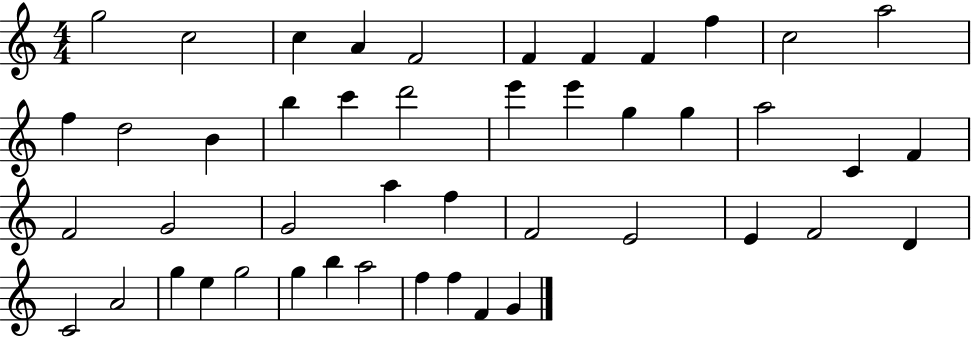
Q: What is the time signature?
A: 4/4